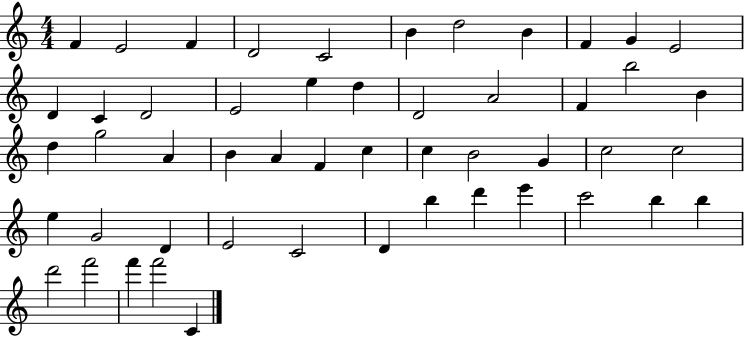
F4/q E4/h F4/q D4/h C4/h B4/q D5/h B4/q F4/q G4/q E4/h D4/q C4/q D4/h E4/h E5/q D5/q D4/h A4/h F4/q B5/h B4/q D5/q G5/h A4/q B4/q A4/q F4/q C5/q C5/q B4/h G4/q C5/h C5/h E5/q G4/h D4/q E4/h C4/h D4/q B5/q D6/q E6/q C6/h B5/q B5/q D6/h F6/h F6/q F6/h C4/q